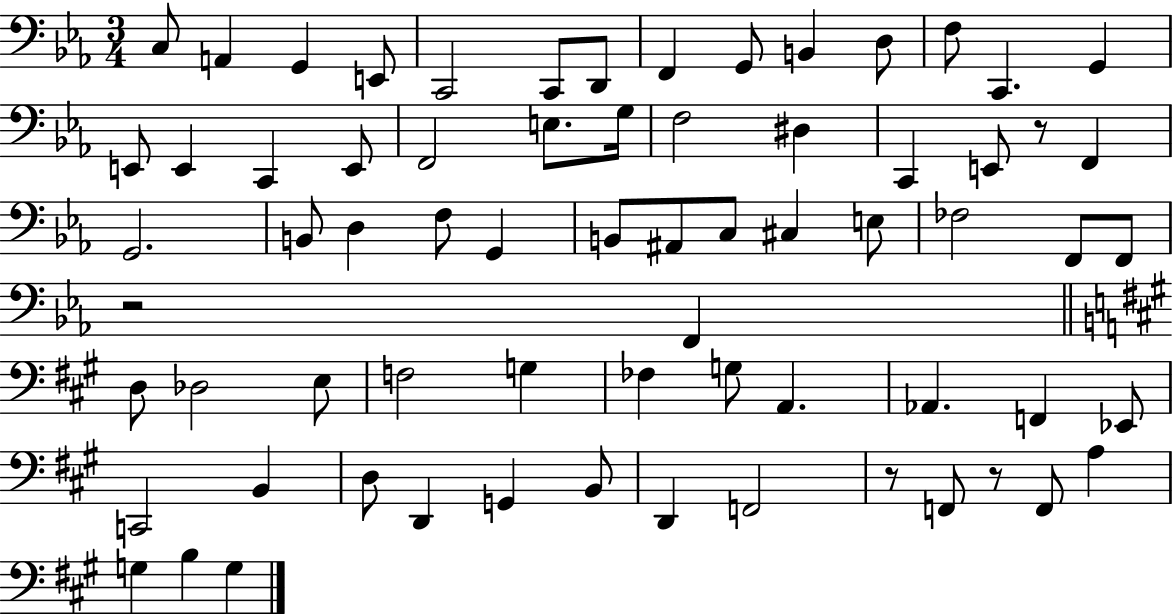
{
  \clef bass
  \numericTimeSignature
  \time 3/4
  \key ees \major
  c8 a,4 g,4 e,8 | c,2 c,8 d,8 | f,4 g,8 b,4 d8 | f8 c,4. g,4 | \break e,8 e,4 c,4 e,8 | f,2 e8. g16 | f2 dis4 | c,4 e,8 r8 f,4 | \break g,2. | b,8 d4 f8 g,4 | b,8 ais,8 c8 cis4 e8 | fes2 f,8 f,8 | \break r2 f,4 | \bar "||" \break \key a \major d8 des2 e8 | f2 g4 | fes4 g8 a,4. | aes,4. f,4 ees,8 | \break c,2 b,4 | d8 d,4 g,4 b,8 | d,4 f,2 | r8 f,8 r8 f,8 a4 | \break g4 b4 g4 | \bar "|."
}